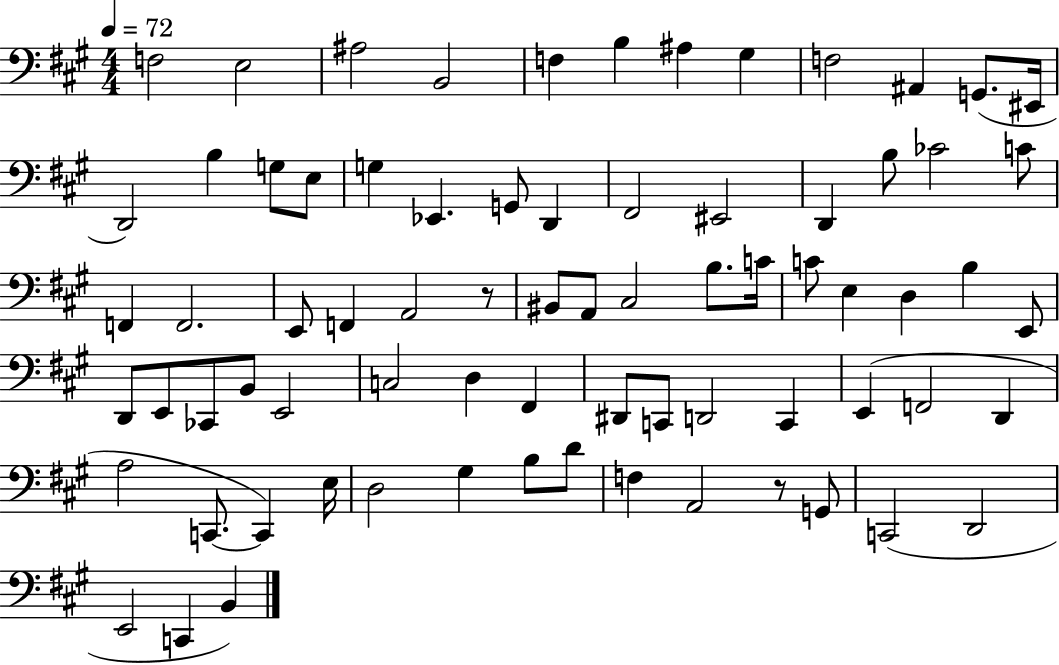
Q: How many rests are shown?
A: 2